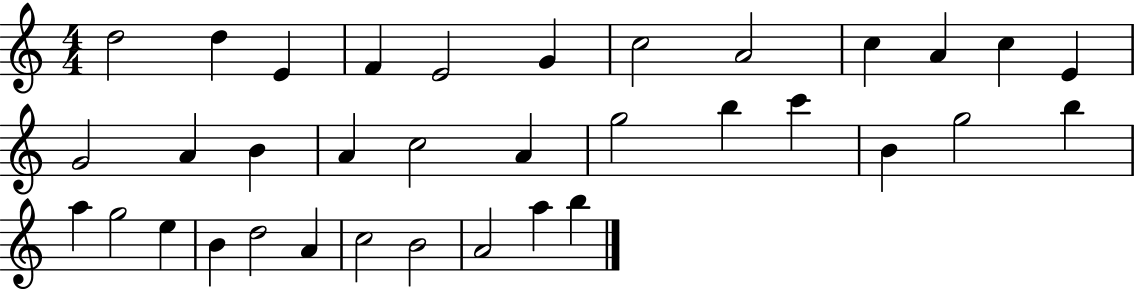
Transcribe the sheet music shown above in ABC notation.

X:1
T:
M:4/4
L:1/8
K:C
d4 d2 E2 | F2 E4 G2 | c4 A4 | c2 A2 c2 E2 |
G4 A2 B2 | A2 c4 A2 | g4 b2 c'2 | B2 g4 b2 |
a2 g4 e2 | B2 d4 A2 | c4 B4 | A4 a2 b2 |]